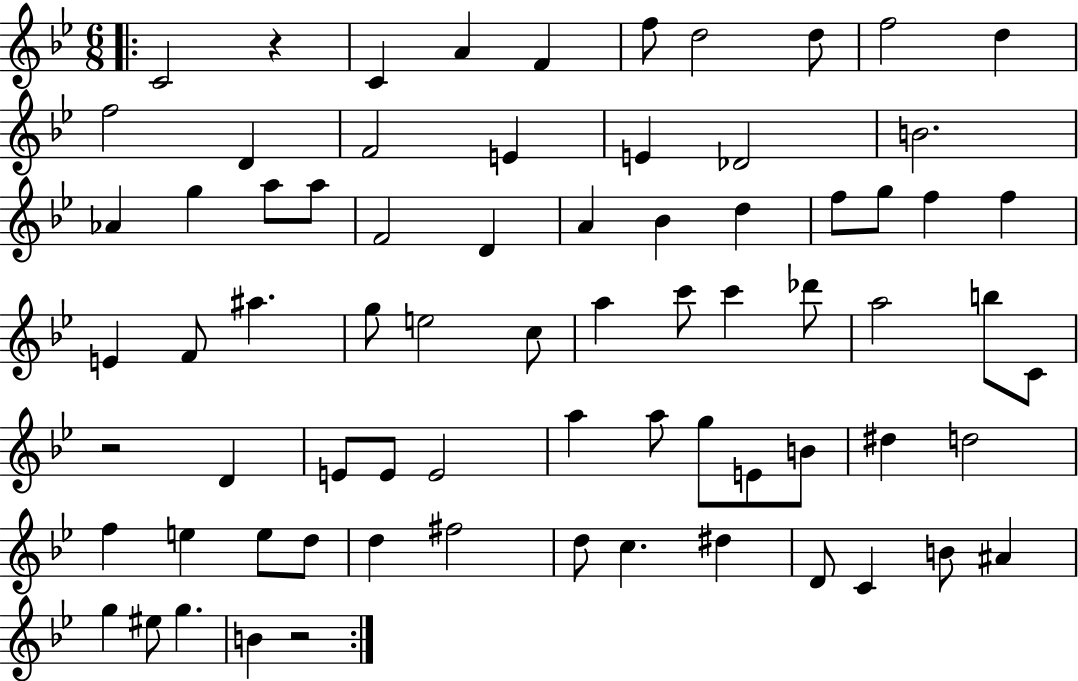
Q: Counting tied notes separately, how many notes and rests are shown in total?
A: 73